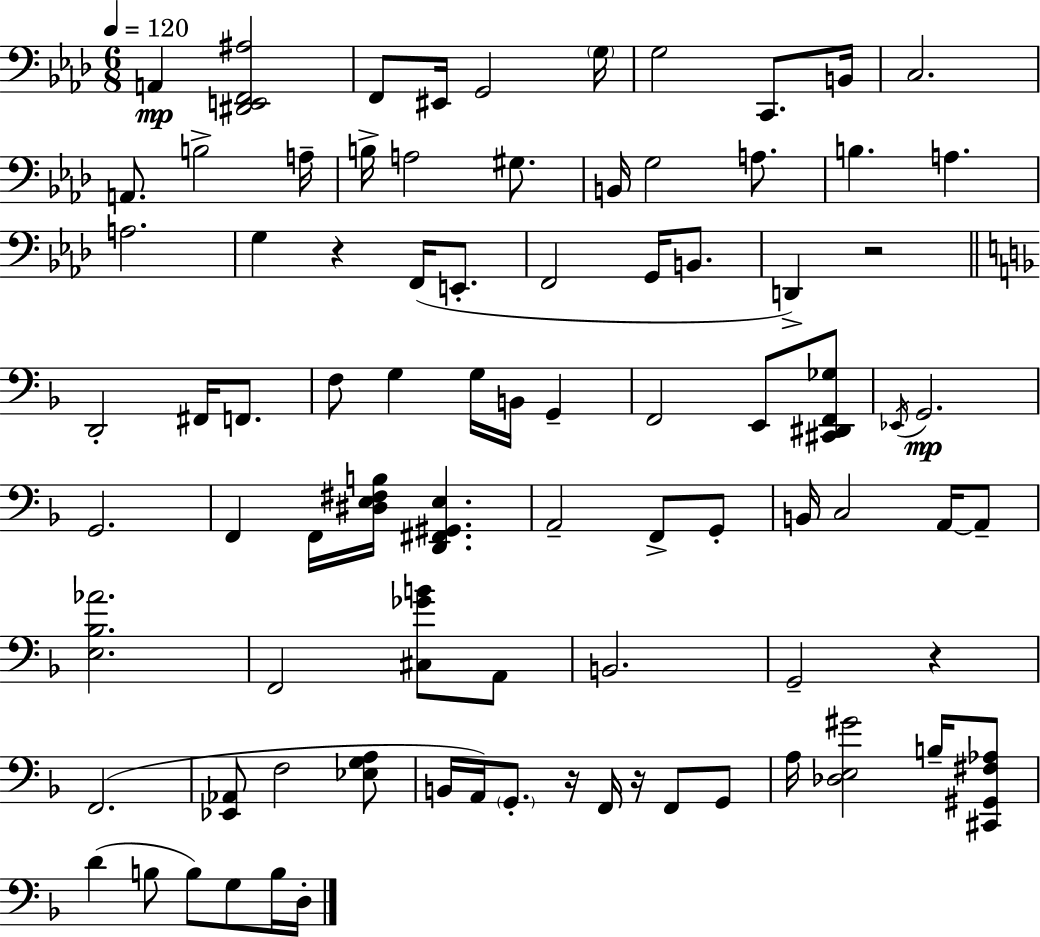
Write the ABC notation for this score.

X:1
T:
M:6/8
L:1/8
Q:1/4=120
K:Ab clef=bass
!mp!=A,,2 [^D,,=E,,F,,^A,]4 | F,, ^E,,/2 G,,4 G,/2 | G,4 C,,3/2 =B,,/2 | C,6 |
=A,,3/2 !accent!=B,4 !tenuto!=A,/2 | !accent!=B,/2 =A,4 ^G,3/2 | =B,,/2 G,4 =A,3/2 | =B,3 =A,3 |
=A,6 | G,2 z2 (F,,/2 .=E,,3/2 | F,,4 G,,/2 =B,,3/2 | !accent!=D,,2) z4 ||
K:F clef=bass
.D,,4 ^F,,/2 =F,,3/2 | F, G,2 G,/2 =B,,/2 !tenuto!G,,2 | F,,4 E,, [^C,,^D,,F,,_G,] | {/_E,,/2} !mp!G,,6 |
G,,6 | F,,2 F,,/2 [^D,E,^F,=B,]/2 [=D,,^F,,^G,,E,]3 | !tenuto!A,,4 !accent!F,, .G,, | =B,,/2 C,4 A,,/2- !tenuto!A,, |
[E,B,_A]6 | F,,4 [^C,_G=B] A,, | =B,,6 | !tenuto!G,,4 z2 |
(F,,6 | [_E,,_A,,] F,4 [_E,G,=A,] | =B,,/2 A,,/2) .G,,3/2 z/2 F,,/2 z/2 F,, G,, | A,/2 [_D,E,^G]4 !tenuto!=B,/2 [^C,,^G,,^F,_A,] |
(D2 =B, =B,) G, =B,/2 .D,/2 |]